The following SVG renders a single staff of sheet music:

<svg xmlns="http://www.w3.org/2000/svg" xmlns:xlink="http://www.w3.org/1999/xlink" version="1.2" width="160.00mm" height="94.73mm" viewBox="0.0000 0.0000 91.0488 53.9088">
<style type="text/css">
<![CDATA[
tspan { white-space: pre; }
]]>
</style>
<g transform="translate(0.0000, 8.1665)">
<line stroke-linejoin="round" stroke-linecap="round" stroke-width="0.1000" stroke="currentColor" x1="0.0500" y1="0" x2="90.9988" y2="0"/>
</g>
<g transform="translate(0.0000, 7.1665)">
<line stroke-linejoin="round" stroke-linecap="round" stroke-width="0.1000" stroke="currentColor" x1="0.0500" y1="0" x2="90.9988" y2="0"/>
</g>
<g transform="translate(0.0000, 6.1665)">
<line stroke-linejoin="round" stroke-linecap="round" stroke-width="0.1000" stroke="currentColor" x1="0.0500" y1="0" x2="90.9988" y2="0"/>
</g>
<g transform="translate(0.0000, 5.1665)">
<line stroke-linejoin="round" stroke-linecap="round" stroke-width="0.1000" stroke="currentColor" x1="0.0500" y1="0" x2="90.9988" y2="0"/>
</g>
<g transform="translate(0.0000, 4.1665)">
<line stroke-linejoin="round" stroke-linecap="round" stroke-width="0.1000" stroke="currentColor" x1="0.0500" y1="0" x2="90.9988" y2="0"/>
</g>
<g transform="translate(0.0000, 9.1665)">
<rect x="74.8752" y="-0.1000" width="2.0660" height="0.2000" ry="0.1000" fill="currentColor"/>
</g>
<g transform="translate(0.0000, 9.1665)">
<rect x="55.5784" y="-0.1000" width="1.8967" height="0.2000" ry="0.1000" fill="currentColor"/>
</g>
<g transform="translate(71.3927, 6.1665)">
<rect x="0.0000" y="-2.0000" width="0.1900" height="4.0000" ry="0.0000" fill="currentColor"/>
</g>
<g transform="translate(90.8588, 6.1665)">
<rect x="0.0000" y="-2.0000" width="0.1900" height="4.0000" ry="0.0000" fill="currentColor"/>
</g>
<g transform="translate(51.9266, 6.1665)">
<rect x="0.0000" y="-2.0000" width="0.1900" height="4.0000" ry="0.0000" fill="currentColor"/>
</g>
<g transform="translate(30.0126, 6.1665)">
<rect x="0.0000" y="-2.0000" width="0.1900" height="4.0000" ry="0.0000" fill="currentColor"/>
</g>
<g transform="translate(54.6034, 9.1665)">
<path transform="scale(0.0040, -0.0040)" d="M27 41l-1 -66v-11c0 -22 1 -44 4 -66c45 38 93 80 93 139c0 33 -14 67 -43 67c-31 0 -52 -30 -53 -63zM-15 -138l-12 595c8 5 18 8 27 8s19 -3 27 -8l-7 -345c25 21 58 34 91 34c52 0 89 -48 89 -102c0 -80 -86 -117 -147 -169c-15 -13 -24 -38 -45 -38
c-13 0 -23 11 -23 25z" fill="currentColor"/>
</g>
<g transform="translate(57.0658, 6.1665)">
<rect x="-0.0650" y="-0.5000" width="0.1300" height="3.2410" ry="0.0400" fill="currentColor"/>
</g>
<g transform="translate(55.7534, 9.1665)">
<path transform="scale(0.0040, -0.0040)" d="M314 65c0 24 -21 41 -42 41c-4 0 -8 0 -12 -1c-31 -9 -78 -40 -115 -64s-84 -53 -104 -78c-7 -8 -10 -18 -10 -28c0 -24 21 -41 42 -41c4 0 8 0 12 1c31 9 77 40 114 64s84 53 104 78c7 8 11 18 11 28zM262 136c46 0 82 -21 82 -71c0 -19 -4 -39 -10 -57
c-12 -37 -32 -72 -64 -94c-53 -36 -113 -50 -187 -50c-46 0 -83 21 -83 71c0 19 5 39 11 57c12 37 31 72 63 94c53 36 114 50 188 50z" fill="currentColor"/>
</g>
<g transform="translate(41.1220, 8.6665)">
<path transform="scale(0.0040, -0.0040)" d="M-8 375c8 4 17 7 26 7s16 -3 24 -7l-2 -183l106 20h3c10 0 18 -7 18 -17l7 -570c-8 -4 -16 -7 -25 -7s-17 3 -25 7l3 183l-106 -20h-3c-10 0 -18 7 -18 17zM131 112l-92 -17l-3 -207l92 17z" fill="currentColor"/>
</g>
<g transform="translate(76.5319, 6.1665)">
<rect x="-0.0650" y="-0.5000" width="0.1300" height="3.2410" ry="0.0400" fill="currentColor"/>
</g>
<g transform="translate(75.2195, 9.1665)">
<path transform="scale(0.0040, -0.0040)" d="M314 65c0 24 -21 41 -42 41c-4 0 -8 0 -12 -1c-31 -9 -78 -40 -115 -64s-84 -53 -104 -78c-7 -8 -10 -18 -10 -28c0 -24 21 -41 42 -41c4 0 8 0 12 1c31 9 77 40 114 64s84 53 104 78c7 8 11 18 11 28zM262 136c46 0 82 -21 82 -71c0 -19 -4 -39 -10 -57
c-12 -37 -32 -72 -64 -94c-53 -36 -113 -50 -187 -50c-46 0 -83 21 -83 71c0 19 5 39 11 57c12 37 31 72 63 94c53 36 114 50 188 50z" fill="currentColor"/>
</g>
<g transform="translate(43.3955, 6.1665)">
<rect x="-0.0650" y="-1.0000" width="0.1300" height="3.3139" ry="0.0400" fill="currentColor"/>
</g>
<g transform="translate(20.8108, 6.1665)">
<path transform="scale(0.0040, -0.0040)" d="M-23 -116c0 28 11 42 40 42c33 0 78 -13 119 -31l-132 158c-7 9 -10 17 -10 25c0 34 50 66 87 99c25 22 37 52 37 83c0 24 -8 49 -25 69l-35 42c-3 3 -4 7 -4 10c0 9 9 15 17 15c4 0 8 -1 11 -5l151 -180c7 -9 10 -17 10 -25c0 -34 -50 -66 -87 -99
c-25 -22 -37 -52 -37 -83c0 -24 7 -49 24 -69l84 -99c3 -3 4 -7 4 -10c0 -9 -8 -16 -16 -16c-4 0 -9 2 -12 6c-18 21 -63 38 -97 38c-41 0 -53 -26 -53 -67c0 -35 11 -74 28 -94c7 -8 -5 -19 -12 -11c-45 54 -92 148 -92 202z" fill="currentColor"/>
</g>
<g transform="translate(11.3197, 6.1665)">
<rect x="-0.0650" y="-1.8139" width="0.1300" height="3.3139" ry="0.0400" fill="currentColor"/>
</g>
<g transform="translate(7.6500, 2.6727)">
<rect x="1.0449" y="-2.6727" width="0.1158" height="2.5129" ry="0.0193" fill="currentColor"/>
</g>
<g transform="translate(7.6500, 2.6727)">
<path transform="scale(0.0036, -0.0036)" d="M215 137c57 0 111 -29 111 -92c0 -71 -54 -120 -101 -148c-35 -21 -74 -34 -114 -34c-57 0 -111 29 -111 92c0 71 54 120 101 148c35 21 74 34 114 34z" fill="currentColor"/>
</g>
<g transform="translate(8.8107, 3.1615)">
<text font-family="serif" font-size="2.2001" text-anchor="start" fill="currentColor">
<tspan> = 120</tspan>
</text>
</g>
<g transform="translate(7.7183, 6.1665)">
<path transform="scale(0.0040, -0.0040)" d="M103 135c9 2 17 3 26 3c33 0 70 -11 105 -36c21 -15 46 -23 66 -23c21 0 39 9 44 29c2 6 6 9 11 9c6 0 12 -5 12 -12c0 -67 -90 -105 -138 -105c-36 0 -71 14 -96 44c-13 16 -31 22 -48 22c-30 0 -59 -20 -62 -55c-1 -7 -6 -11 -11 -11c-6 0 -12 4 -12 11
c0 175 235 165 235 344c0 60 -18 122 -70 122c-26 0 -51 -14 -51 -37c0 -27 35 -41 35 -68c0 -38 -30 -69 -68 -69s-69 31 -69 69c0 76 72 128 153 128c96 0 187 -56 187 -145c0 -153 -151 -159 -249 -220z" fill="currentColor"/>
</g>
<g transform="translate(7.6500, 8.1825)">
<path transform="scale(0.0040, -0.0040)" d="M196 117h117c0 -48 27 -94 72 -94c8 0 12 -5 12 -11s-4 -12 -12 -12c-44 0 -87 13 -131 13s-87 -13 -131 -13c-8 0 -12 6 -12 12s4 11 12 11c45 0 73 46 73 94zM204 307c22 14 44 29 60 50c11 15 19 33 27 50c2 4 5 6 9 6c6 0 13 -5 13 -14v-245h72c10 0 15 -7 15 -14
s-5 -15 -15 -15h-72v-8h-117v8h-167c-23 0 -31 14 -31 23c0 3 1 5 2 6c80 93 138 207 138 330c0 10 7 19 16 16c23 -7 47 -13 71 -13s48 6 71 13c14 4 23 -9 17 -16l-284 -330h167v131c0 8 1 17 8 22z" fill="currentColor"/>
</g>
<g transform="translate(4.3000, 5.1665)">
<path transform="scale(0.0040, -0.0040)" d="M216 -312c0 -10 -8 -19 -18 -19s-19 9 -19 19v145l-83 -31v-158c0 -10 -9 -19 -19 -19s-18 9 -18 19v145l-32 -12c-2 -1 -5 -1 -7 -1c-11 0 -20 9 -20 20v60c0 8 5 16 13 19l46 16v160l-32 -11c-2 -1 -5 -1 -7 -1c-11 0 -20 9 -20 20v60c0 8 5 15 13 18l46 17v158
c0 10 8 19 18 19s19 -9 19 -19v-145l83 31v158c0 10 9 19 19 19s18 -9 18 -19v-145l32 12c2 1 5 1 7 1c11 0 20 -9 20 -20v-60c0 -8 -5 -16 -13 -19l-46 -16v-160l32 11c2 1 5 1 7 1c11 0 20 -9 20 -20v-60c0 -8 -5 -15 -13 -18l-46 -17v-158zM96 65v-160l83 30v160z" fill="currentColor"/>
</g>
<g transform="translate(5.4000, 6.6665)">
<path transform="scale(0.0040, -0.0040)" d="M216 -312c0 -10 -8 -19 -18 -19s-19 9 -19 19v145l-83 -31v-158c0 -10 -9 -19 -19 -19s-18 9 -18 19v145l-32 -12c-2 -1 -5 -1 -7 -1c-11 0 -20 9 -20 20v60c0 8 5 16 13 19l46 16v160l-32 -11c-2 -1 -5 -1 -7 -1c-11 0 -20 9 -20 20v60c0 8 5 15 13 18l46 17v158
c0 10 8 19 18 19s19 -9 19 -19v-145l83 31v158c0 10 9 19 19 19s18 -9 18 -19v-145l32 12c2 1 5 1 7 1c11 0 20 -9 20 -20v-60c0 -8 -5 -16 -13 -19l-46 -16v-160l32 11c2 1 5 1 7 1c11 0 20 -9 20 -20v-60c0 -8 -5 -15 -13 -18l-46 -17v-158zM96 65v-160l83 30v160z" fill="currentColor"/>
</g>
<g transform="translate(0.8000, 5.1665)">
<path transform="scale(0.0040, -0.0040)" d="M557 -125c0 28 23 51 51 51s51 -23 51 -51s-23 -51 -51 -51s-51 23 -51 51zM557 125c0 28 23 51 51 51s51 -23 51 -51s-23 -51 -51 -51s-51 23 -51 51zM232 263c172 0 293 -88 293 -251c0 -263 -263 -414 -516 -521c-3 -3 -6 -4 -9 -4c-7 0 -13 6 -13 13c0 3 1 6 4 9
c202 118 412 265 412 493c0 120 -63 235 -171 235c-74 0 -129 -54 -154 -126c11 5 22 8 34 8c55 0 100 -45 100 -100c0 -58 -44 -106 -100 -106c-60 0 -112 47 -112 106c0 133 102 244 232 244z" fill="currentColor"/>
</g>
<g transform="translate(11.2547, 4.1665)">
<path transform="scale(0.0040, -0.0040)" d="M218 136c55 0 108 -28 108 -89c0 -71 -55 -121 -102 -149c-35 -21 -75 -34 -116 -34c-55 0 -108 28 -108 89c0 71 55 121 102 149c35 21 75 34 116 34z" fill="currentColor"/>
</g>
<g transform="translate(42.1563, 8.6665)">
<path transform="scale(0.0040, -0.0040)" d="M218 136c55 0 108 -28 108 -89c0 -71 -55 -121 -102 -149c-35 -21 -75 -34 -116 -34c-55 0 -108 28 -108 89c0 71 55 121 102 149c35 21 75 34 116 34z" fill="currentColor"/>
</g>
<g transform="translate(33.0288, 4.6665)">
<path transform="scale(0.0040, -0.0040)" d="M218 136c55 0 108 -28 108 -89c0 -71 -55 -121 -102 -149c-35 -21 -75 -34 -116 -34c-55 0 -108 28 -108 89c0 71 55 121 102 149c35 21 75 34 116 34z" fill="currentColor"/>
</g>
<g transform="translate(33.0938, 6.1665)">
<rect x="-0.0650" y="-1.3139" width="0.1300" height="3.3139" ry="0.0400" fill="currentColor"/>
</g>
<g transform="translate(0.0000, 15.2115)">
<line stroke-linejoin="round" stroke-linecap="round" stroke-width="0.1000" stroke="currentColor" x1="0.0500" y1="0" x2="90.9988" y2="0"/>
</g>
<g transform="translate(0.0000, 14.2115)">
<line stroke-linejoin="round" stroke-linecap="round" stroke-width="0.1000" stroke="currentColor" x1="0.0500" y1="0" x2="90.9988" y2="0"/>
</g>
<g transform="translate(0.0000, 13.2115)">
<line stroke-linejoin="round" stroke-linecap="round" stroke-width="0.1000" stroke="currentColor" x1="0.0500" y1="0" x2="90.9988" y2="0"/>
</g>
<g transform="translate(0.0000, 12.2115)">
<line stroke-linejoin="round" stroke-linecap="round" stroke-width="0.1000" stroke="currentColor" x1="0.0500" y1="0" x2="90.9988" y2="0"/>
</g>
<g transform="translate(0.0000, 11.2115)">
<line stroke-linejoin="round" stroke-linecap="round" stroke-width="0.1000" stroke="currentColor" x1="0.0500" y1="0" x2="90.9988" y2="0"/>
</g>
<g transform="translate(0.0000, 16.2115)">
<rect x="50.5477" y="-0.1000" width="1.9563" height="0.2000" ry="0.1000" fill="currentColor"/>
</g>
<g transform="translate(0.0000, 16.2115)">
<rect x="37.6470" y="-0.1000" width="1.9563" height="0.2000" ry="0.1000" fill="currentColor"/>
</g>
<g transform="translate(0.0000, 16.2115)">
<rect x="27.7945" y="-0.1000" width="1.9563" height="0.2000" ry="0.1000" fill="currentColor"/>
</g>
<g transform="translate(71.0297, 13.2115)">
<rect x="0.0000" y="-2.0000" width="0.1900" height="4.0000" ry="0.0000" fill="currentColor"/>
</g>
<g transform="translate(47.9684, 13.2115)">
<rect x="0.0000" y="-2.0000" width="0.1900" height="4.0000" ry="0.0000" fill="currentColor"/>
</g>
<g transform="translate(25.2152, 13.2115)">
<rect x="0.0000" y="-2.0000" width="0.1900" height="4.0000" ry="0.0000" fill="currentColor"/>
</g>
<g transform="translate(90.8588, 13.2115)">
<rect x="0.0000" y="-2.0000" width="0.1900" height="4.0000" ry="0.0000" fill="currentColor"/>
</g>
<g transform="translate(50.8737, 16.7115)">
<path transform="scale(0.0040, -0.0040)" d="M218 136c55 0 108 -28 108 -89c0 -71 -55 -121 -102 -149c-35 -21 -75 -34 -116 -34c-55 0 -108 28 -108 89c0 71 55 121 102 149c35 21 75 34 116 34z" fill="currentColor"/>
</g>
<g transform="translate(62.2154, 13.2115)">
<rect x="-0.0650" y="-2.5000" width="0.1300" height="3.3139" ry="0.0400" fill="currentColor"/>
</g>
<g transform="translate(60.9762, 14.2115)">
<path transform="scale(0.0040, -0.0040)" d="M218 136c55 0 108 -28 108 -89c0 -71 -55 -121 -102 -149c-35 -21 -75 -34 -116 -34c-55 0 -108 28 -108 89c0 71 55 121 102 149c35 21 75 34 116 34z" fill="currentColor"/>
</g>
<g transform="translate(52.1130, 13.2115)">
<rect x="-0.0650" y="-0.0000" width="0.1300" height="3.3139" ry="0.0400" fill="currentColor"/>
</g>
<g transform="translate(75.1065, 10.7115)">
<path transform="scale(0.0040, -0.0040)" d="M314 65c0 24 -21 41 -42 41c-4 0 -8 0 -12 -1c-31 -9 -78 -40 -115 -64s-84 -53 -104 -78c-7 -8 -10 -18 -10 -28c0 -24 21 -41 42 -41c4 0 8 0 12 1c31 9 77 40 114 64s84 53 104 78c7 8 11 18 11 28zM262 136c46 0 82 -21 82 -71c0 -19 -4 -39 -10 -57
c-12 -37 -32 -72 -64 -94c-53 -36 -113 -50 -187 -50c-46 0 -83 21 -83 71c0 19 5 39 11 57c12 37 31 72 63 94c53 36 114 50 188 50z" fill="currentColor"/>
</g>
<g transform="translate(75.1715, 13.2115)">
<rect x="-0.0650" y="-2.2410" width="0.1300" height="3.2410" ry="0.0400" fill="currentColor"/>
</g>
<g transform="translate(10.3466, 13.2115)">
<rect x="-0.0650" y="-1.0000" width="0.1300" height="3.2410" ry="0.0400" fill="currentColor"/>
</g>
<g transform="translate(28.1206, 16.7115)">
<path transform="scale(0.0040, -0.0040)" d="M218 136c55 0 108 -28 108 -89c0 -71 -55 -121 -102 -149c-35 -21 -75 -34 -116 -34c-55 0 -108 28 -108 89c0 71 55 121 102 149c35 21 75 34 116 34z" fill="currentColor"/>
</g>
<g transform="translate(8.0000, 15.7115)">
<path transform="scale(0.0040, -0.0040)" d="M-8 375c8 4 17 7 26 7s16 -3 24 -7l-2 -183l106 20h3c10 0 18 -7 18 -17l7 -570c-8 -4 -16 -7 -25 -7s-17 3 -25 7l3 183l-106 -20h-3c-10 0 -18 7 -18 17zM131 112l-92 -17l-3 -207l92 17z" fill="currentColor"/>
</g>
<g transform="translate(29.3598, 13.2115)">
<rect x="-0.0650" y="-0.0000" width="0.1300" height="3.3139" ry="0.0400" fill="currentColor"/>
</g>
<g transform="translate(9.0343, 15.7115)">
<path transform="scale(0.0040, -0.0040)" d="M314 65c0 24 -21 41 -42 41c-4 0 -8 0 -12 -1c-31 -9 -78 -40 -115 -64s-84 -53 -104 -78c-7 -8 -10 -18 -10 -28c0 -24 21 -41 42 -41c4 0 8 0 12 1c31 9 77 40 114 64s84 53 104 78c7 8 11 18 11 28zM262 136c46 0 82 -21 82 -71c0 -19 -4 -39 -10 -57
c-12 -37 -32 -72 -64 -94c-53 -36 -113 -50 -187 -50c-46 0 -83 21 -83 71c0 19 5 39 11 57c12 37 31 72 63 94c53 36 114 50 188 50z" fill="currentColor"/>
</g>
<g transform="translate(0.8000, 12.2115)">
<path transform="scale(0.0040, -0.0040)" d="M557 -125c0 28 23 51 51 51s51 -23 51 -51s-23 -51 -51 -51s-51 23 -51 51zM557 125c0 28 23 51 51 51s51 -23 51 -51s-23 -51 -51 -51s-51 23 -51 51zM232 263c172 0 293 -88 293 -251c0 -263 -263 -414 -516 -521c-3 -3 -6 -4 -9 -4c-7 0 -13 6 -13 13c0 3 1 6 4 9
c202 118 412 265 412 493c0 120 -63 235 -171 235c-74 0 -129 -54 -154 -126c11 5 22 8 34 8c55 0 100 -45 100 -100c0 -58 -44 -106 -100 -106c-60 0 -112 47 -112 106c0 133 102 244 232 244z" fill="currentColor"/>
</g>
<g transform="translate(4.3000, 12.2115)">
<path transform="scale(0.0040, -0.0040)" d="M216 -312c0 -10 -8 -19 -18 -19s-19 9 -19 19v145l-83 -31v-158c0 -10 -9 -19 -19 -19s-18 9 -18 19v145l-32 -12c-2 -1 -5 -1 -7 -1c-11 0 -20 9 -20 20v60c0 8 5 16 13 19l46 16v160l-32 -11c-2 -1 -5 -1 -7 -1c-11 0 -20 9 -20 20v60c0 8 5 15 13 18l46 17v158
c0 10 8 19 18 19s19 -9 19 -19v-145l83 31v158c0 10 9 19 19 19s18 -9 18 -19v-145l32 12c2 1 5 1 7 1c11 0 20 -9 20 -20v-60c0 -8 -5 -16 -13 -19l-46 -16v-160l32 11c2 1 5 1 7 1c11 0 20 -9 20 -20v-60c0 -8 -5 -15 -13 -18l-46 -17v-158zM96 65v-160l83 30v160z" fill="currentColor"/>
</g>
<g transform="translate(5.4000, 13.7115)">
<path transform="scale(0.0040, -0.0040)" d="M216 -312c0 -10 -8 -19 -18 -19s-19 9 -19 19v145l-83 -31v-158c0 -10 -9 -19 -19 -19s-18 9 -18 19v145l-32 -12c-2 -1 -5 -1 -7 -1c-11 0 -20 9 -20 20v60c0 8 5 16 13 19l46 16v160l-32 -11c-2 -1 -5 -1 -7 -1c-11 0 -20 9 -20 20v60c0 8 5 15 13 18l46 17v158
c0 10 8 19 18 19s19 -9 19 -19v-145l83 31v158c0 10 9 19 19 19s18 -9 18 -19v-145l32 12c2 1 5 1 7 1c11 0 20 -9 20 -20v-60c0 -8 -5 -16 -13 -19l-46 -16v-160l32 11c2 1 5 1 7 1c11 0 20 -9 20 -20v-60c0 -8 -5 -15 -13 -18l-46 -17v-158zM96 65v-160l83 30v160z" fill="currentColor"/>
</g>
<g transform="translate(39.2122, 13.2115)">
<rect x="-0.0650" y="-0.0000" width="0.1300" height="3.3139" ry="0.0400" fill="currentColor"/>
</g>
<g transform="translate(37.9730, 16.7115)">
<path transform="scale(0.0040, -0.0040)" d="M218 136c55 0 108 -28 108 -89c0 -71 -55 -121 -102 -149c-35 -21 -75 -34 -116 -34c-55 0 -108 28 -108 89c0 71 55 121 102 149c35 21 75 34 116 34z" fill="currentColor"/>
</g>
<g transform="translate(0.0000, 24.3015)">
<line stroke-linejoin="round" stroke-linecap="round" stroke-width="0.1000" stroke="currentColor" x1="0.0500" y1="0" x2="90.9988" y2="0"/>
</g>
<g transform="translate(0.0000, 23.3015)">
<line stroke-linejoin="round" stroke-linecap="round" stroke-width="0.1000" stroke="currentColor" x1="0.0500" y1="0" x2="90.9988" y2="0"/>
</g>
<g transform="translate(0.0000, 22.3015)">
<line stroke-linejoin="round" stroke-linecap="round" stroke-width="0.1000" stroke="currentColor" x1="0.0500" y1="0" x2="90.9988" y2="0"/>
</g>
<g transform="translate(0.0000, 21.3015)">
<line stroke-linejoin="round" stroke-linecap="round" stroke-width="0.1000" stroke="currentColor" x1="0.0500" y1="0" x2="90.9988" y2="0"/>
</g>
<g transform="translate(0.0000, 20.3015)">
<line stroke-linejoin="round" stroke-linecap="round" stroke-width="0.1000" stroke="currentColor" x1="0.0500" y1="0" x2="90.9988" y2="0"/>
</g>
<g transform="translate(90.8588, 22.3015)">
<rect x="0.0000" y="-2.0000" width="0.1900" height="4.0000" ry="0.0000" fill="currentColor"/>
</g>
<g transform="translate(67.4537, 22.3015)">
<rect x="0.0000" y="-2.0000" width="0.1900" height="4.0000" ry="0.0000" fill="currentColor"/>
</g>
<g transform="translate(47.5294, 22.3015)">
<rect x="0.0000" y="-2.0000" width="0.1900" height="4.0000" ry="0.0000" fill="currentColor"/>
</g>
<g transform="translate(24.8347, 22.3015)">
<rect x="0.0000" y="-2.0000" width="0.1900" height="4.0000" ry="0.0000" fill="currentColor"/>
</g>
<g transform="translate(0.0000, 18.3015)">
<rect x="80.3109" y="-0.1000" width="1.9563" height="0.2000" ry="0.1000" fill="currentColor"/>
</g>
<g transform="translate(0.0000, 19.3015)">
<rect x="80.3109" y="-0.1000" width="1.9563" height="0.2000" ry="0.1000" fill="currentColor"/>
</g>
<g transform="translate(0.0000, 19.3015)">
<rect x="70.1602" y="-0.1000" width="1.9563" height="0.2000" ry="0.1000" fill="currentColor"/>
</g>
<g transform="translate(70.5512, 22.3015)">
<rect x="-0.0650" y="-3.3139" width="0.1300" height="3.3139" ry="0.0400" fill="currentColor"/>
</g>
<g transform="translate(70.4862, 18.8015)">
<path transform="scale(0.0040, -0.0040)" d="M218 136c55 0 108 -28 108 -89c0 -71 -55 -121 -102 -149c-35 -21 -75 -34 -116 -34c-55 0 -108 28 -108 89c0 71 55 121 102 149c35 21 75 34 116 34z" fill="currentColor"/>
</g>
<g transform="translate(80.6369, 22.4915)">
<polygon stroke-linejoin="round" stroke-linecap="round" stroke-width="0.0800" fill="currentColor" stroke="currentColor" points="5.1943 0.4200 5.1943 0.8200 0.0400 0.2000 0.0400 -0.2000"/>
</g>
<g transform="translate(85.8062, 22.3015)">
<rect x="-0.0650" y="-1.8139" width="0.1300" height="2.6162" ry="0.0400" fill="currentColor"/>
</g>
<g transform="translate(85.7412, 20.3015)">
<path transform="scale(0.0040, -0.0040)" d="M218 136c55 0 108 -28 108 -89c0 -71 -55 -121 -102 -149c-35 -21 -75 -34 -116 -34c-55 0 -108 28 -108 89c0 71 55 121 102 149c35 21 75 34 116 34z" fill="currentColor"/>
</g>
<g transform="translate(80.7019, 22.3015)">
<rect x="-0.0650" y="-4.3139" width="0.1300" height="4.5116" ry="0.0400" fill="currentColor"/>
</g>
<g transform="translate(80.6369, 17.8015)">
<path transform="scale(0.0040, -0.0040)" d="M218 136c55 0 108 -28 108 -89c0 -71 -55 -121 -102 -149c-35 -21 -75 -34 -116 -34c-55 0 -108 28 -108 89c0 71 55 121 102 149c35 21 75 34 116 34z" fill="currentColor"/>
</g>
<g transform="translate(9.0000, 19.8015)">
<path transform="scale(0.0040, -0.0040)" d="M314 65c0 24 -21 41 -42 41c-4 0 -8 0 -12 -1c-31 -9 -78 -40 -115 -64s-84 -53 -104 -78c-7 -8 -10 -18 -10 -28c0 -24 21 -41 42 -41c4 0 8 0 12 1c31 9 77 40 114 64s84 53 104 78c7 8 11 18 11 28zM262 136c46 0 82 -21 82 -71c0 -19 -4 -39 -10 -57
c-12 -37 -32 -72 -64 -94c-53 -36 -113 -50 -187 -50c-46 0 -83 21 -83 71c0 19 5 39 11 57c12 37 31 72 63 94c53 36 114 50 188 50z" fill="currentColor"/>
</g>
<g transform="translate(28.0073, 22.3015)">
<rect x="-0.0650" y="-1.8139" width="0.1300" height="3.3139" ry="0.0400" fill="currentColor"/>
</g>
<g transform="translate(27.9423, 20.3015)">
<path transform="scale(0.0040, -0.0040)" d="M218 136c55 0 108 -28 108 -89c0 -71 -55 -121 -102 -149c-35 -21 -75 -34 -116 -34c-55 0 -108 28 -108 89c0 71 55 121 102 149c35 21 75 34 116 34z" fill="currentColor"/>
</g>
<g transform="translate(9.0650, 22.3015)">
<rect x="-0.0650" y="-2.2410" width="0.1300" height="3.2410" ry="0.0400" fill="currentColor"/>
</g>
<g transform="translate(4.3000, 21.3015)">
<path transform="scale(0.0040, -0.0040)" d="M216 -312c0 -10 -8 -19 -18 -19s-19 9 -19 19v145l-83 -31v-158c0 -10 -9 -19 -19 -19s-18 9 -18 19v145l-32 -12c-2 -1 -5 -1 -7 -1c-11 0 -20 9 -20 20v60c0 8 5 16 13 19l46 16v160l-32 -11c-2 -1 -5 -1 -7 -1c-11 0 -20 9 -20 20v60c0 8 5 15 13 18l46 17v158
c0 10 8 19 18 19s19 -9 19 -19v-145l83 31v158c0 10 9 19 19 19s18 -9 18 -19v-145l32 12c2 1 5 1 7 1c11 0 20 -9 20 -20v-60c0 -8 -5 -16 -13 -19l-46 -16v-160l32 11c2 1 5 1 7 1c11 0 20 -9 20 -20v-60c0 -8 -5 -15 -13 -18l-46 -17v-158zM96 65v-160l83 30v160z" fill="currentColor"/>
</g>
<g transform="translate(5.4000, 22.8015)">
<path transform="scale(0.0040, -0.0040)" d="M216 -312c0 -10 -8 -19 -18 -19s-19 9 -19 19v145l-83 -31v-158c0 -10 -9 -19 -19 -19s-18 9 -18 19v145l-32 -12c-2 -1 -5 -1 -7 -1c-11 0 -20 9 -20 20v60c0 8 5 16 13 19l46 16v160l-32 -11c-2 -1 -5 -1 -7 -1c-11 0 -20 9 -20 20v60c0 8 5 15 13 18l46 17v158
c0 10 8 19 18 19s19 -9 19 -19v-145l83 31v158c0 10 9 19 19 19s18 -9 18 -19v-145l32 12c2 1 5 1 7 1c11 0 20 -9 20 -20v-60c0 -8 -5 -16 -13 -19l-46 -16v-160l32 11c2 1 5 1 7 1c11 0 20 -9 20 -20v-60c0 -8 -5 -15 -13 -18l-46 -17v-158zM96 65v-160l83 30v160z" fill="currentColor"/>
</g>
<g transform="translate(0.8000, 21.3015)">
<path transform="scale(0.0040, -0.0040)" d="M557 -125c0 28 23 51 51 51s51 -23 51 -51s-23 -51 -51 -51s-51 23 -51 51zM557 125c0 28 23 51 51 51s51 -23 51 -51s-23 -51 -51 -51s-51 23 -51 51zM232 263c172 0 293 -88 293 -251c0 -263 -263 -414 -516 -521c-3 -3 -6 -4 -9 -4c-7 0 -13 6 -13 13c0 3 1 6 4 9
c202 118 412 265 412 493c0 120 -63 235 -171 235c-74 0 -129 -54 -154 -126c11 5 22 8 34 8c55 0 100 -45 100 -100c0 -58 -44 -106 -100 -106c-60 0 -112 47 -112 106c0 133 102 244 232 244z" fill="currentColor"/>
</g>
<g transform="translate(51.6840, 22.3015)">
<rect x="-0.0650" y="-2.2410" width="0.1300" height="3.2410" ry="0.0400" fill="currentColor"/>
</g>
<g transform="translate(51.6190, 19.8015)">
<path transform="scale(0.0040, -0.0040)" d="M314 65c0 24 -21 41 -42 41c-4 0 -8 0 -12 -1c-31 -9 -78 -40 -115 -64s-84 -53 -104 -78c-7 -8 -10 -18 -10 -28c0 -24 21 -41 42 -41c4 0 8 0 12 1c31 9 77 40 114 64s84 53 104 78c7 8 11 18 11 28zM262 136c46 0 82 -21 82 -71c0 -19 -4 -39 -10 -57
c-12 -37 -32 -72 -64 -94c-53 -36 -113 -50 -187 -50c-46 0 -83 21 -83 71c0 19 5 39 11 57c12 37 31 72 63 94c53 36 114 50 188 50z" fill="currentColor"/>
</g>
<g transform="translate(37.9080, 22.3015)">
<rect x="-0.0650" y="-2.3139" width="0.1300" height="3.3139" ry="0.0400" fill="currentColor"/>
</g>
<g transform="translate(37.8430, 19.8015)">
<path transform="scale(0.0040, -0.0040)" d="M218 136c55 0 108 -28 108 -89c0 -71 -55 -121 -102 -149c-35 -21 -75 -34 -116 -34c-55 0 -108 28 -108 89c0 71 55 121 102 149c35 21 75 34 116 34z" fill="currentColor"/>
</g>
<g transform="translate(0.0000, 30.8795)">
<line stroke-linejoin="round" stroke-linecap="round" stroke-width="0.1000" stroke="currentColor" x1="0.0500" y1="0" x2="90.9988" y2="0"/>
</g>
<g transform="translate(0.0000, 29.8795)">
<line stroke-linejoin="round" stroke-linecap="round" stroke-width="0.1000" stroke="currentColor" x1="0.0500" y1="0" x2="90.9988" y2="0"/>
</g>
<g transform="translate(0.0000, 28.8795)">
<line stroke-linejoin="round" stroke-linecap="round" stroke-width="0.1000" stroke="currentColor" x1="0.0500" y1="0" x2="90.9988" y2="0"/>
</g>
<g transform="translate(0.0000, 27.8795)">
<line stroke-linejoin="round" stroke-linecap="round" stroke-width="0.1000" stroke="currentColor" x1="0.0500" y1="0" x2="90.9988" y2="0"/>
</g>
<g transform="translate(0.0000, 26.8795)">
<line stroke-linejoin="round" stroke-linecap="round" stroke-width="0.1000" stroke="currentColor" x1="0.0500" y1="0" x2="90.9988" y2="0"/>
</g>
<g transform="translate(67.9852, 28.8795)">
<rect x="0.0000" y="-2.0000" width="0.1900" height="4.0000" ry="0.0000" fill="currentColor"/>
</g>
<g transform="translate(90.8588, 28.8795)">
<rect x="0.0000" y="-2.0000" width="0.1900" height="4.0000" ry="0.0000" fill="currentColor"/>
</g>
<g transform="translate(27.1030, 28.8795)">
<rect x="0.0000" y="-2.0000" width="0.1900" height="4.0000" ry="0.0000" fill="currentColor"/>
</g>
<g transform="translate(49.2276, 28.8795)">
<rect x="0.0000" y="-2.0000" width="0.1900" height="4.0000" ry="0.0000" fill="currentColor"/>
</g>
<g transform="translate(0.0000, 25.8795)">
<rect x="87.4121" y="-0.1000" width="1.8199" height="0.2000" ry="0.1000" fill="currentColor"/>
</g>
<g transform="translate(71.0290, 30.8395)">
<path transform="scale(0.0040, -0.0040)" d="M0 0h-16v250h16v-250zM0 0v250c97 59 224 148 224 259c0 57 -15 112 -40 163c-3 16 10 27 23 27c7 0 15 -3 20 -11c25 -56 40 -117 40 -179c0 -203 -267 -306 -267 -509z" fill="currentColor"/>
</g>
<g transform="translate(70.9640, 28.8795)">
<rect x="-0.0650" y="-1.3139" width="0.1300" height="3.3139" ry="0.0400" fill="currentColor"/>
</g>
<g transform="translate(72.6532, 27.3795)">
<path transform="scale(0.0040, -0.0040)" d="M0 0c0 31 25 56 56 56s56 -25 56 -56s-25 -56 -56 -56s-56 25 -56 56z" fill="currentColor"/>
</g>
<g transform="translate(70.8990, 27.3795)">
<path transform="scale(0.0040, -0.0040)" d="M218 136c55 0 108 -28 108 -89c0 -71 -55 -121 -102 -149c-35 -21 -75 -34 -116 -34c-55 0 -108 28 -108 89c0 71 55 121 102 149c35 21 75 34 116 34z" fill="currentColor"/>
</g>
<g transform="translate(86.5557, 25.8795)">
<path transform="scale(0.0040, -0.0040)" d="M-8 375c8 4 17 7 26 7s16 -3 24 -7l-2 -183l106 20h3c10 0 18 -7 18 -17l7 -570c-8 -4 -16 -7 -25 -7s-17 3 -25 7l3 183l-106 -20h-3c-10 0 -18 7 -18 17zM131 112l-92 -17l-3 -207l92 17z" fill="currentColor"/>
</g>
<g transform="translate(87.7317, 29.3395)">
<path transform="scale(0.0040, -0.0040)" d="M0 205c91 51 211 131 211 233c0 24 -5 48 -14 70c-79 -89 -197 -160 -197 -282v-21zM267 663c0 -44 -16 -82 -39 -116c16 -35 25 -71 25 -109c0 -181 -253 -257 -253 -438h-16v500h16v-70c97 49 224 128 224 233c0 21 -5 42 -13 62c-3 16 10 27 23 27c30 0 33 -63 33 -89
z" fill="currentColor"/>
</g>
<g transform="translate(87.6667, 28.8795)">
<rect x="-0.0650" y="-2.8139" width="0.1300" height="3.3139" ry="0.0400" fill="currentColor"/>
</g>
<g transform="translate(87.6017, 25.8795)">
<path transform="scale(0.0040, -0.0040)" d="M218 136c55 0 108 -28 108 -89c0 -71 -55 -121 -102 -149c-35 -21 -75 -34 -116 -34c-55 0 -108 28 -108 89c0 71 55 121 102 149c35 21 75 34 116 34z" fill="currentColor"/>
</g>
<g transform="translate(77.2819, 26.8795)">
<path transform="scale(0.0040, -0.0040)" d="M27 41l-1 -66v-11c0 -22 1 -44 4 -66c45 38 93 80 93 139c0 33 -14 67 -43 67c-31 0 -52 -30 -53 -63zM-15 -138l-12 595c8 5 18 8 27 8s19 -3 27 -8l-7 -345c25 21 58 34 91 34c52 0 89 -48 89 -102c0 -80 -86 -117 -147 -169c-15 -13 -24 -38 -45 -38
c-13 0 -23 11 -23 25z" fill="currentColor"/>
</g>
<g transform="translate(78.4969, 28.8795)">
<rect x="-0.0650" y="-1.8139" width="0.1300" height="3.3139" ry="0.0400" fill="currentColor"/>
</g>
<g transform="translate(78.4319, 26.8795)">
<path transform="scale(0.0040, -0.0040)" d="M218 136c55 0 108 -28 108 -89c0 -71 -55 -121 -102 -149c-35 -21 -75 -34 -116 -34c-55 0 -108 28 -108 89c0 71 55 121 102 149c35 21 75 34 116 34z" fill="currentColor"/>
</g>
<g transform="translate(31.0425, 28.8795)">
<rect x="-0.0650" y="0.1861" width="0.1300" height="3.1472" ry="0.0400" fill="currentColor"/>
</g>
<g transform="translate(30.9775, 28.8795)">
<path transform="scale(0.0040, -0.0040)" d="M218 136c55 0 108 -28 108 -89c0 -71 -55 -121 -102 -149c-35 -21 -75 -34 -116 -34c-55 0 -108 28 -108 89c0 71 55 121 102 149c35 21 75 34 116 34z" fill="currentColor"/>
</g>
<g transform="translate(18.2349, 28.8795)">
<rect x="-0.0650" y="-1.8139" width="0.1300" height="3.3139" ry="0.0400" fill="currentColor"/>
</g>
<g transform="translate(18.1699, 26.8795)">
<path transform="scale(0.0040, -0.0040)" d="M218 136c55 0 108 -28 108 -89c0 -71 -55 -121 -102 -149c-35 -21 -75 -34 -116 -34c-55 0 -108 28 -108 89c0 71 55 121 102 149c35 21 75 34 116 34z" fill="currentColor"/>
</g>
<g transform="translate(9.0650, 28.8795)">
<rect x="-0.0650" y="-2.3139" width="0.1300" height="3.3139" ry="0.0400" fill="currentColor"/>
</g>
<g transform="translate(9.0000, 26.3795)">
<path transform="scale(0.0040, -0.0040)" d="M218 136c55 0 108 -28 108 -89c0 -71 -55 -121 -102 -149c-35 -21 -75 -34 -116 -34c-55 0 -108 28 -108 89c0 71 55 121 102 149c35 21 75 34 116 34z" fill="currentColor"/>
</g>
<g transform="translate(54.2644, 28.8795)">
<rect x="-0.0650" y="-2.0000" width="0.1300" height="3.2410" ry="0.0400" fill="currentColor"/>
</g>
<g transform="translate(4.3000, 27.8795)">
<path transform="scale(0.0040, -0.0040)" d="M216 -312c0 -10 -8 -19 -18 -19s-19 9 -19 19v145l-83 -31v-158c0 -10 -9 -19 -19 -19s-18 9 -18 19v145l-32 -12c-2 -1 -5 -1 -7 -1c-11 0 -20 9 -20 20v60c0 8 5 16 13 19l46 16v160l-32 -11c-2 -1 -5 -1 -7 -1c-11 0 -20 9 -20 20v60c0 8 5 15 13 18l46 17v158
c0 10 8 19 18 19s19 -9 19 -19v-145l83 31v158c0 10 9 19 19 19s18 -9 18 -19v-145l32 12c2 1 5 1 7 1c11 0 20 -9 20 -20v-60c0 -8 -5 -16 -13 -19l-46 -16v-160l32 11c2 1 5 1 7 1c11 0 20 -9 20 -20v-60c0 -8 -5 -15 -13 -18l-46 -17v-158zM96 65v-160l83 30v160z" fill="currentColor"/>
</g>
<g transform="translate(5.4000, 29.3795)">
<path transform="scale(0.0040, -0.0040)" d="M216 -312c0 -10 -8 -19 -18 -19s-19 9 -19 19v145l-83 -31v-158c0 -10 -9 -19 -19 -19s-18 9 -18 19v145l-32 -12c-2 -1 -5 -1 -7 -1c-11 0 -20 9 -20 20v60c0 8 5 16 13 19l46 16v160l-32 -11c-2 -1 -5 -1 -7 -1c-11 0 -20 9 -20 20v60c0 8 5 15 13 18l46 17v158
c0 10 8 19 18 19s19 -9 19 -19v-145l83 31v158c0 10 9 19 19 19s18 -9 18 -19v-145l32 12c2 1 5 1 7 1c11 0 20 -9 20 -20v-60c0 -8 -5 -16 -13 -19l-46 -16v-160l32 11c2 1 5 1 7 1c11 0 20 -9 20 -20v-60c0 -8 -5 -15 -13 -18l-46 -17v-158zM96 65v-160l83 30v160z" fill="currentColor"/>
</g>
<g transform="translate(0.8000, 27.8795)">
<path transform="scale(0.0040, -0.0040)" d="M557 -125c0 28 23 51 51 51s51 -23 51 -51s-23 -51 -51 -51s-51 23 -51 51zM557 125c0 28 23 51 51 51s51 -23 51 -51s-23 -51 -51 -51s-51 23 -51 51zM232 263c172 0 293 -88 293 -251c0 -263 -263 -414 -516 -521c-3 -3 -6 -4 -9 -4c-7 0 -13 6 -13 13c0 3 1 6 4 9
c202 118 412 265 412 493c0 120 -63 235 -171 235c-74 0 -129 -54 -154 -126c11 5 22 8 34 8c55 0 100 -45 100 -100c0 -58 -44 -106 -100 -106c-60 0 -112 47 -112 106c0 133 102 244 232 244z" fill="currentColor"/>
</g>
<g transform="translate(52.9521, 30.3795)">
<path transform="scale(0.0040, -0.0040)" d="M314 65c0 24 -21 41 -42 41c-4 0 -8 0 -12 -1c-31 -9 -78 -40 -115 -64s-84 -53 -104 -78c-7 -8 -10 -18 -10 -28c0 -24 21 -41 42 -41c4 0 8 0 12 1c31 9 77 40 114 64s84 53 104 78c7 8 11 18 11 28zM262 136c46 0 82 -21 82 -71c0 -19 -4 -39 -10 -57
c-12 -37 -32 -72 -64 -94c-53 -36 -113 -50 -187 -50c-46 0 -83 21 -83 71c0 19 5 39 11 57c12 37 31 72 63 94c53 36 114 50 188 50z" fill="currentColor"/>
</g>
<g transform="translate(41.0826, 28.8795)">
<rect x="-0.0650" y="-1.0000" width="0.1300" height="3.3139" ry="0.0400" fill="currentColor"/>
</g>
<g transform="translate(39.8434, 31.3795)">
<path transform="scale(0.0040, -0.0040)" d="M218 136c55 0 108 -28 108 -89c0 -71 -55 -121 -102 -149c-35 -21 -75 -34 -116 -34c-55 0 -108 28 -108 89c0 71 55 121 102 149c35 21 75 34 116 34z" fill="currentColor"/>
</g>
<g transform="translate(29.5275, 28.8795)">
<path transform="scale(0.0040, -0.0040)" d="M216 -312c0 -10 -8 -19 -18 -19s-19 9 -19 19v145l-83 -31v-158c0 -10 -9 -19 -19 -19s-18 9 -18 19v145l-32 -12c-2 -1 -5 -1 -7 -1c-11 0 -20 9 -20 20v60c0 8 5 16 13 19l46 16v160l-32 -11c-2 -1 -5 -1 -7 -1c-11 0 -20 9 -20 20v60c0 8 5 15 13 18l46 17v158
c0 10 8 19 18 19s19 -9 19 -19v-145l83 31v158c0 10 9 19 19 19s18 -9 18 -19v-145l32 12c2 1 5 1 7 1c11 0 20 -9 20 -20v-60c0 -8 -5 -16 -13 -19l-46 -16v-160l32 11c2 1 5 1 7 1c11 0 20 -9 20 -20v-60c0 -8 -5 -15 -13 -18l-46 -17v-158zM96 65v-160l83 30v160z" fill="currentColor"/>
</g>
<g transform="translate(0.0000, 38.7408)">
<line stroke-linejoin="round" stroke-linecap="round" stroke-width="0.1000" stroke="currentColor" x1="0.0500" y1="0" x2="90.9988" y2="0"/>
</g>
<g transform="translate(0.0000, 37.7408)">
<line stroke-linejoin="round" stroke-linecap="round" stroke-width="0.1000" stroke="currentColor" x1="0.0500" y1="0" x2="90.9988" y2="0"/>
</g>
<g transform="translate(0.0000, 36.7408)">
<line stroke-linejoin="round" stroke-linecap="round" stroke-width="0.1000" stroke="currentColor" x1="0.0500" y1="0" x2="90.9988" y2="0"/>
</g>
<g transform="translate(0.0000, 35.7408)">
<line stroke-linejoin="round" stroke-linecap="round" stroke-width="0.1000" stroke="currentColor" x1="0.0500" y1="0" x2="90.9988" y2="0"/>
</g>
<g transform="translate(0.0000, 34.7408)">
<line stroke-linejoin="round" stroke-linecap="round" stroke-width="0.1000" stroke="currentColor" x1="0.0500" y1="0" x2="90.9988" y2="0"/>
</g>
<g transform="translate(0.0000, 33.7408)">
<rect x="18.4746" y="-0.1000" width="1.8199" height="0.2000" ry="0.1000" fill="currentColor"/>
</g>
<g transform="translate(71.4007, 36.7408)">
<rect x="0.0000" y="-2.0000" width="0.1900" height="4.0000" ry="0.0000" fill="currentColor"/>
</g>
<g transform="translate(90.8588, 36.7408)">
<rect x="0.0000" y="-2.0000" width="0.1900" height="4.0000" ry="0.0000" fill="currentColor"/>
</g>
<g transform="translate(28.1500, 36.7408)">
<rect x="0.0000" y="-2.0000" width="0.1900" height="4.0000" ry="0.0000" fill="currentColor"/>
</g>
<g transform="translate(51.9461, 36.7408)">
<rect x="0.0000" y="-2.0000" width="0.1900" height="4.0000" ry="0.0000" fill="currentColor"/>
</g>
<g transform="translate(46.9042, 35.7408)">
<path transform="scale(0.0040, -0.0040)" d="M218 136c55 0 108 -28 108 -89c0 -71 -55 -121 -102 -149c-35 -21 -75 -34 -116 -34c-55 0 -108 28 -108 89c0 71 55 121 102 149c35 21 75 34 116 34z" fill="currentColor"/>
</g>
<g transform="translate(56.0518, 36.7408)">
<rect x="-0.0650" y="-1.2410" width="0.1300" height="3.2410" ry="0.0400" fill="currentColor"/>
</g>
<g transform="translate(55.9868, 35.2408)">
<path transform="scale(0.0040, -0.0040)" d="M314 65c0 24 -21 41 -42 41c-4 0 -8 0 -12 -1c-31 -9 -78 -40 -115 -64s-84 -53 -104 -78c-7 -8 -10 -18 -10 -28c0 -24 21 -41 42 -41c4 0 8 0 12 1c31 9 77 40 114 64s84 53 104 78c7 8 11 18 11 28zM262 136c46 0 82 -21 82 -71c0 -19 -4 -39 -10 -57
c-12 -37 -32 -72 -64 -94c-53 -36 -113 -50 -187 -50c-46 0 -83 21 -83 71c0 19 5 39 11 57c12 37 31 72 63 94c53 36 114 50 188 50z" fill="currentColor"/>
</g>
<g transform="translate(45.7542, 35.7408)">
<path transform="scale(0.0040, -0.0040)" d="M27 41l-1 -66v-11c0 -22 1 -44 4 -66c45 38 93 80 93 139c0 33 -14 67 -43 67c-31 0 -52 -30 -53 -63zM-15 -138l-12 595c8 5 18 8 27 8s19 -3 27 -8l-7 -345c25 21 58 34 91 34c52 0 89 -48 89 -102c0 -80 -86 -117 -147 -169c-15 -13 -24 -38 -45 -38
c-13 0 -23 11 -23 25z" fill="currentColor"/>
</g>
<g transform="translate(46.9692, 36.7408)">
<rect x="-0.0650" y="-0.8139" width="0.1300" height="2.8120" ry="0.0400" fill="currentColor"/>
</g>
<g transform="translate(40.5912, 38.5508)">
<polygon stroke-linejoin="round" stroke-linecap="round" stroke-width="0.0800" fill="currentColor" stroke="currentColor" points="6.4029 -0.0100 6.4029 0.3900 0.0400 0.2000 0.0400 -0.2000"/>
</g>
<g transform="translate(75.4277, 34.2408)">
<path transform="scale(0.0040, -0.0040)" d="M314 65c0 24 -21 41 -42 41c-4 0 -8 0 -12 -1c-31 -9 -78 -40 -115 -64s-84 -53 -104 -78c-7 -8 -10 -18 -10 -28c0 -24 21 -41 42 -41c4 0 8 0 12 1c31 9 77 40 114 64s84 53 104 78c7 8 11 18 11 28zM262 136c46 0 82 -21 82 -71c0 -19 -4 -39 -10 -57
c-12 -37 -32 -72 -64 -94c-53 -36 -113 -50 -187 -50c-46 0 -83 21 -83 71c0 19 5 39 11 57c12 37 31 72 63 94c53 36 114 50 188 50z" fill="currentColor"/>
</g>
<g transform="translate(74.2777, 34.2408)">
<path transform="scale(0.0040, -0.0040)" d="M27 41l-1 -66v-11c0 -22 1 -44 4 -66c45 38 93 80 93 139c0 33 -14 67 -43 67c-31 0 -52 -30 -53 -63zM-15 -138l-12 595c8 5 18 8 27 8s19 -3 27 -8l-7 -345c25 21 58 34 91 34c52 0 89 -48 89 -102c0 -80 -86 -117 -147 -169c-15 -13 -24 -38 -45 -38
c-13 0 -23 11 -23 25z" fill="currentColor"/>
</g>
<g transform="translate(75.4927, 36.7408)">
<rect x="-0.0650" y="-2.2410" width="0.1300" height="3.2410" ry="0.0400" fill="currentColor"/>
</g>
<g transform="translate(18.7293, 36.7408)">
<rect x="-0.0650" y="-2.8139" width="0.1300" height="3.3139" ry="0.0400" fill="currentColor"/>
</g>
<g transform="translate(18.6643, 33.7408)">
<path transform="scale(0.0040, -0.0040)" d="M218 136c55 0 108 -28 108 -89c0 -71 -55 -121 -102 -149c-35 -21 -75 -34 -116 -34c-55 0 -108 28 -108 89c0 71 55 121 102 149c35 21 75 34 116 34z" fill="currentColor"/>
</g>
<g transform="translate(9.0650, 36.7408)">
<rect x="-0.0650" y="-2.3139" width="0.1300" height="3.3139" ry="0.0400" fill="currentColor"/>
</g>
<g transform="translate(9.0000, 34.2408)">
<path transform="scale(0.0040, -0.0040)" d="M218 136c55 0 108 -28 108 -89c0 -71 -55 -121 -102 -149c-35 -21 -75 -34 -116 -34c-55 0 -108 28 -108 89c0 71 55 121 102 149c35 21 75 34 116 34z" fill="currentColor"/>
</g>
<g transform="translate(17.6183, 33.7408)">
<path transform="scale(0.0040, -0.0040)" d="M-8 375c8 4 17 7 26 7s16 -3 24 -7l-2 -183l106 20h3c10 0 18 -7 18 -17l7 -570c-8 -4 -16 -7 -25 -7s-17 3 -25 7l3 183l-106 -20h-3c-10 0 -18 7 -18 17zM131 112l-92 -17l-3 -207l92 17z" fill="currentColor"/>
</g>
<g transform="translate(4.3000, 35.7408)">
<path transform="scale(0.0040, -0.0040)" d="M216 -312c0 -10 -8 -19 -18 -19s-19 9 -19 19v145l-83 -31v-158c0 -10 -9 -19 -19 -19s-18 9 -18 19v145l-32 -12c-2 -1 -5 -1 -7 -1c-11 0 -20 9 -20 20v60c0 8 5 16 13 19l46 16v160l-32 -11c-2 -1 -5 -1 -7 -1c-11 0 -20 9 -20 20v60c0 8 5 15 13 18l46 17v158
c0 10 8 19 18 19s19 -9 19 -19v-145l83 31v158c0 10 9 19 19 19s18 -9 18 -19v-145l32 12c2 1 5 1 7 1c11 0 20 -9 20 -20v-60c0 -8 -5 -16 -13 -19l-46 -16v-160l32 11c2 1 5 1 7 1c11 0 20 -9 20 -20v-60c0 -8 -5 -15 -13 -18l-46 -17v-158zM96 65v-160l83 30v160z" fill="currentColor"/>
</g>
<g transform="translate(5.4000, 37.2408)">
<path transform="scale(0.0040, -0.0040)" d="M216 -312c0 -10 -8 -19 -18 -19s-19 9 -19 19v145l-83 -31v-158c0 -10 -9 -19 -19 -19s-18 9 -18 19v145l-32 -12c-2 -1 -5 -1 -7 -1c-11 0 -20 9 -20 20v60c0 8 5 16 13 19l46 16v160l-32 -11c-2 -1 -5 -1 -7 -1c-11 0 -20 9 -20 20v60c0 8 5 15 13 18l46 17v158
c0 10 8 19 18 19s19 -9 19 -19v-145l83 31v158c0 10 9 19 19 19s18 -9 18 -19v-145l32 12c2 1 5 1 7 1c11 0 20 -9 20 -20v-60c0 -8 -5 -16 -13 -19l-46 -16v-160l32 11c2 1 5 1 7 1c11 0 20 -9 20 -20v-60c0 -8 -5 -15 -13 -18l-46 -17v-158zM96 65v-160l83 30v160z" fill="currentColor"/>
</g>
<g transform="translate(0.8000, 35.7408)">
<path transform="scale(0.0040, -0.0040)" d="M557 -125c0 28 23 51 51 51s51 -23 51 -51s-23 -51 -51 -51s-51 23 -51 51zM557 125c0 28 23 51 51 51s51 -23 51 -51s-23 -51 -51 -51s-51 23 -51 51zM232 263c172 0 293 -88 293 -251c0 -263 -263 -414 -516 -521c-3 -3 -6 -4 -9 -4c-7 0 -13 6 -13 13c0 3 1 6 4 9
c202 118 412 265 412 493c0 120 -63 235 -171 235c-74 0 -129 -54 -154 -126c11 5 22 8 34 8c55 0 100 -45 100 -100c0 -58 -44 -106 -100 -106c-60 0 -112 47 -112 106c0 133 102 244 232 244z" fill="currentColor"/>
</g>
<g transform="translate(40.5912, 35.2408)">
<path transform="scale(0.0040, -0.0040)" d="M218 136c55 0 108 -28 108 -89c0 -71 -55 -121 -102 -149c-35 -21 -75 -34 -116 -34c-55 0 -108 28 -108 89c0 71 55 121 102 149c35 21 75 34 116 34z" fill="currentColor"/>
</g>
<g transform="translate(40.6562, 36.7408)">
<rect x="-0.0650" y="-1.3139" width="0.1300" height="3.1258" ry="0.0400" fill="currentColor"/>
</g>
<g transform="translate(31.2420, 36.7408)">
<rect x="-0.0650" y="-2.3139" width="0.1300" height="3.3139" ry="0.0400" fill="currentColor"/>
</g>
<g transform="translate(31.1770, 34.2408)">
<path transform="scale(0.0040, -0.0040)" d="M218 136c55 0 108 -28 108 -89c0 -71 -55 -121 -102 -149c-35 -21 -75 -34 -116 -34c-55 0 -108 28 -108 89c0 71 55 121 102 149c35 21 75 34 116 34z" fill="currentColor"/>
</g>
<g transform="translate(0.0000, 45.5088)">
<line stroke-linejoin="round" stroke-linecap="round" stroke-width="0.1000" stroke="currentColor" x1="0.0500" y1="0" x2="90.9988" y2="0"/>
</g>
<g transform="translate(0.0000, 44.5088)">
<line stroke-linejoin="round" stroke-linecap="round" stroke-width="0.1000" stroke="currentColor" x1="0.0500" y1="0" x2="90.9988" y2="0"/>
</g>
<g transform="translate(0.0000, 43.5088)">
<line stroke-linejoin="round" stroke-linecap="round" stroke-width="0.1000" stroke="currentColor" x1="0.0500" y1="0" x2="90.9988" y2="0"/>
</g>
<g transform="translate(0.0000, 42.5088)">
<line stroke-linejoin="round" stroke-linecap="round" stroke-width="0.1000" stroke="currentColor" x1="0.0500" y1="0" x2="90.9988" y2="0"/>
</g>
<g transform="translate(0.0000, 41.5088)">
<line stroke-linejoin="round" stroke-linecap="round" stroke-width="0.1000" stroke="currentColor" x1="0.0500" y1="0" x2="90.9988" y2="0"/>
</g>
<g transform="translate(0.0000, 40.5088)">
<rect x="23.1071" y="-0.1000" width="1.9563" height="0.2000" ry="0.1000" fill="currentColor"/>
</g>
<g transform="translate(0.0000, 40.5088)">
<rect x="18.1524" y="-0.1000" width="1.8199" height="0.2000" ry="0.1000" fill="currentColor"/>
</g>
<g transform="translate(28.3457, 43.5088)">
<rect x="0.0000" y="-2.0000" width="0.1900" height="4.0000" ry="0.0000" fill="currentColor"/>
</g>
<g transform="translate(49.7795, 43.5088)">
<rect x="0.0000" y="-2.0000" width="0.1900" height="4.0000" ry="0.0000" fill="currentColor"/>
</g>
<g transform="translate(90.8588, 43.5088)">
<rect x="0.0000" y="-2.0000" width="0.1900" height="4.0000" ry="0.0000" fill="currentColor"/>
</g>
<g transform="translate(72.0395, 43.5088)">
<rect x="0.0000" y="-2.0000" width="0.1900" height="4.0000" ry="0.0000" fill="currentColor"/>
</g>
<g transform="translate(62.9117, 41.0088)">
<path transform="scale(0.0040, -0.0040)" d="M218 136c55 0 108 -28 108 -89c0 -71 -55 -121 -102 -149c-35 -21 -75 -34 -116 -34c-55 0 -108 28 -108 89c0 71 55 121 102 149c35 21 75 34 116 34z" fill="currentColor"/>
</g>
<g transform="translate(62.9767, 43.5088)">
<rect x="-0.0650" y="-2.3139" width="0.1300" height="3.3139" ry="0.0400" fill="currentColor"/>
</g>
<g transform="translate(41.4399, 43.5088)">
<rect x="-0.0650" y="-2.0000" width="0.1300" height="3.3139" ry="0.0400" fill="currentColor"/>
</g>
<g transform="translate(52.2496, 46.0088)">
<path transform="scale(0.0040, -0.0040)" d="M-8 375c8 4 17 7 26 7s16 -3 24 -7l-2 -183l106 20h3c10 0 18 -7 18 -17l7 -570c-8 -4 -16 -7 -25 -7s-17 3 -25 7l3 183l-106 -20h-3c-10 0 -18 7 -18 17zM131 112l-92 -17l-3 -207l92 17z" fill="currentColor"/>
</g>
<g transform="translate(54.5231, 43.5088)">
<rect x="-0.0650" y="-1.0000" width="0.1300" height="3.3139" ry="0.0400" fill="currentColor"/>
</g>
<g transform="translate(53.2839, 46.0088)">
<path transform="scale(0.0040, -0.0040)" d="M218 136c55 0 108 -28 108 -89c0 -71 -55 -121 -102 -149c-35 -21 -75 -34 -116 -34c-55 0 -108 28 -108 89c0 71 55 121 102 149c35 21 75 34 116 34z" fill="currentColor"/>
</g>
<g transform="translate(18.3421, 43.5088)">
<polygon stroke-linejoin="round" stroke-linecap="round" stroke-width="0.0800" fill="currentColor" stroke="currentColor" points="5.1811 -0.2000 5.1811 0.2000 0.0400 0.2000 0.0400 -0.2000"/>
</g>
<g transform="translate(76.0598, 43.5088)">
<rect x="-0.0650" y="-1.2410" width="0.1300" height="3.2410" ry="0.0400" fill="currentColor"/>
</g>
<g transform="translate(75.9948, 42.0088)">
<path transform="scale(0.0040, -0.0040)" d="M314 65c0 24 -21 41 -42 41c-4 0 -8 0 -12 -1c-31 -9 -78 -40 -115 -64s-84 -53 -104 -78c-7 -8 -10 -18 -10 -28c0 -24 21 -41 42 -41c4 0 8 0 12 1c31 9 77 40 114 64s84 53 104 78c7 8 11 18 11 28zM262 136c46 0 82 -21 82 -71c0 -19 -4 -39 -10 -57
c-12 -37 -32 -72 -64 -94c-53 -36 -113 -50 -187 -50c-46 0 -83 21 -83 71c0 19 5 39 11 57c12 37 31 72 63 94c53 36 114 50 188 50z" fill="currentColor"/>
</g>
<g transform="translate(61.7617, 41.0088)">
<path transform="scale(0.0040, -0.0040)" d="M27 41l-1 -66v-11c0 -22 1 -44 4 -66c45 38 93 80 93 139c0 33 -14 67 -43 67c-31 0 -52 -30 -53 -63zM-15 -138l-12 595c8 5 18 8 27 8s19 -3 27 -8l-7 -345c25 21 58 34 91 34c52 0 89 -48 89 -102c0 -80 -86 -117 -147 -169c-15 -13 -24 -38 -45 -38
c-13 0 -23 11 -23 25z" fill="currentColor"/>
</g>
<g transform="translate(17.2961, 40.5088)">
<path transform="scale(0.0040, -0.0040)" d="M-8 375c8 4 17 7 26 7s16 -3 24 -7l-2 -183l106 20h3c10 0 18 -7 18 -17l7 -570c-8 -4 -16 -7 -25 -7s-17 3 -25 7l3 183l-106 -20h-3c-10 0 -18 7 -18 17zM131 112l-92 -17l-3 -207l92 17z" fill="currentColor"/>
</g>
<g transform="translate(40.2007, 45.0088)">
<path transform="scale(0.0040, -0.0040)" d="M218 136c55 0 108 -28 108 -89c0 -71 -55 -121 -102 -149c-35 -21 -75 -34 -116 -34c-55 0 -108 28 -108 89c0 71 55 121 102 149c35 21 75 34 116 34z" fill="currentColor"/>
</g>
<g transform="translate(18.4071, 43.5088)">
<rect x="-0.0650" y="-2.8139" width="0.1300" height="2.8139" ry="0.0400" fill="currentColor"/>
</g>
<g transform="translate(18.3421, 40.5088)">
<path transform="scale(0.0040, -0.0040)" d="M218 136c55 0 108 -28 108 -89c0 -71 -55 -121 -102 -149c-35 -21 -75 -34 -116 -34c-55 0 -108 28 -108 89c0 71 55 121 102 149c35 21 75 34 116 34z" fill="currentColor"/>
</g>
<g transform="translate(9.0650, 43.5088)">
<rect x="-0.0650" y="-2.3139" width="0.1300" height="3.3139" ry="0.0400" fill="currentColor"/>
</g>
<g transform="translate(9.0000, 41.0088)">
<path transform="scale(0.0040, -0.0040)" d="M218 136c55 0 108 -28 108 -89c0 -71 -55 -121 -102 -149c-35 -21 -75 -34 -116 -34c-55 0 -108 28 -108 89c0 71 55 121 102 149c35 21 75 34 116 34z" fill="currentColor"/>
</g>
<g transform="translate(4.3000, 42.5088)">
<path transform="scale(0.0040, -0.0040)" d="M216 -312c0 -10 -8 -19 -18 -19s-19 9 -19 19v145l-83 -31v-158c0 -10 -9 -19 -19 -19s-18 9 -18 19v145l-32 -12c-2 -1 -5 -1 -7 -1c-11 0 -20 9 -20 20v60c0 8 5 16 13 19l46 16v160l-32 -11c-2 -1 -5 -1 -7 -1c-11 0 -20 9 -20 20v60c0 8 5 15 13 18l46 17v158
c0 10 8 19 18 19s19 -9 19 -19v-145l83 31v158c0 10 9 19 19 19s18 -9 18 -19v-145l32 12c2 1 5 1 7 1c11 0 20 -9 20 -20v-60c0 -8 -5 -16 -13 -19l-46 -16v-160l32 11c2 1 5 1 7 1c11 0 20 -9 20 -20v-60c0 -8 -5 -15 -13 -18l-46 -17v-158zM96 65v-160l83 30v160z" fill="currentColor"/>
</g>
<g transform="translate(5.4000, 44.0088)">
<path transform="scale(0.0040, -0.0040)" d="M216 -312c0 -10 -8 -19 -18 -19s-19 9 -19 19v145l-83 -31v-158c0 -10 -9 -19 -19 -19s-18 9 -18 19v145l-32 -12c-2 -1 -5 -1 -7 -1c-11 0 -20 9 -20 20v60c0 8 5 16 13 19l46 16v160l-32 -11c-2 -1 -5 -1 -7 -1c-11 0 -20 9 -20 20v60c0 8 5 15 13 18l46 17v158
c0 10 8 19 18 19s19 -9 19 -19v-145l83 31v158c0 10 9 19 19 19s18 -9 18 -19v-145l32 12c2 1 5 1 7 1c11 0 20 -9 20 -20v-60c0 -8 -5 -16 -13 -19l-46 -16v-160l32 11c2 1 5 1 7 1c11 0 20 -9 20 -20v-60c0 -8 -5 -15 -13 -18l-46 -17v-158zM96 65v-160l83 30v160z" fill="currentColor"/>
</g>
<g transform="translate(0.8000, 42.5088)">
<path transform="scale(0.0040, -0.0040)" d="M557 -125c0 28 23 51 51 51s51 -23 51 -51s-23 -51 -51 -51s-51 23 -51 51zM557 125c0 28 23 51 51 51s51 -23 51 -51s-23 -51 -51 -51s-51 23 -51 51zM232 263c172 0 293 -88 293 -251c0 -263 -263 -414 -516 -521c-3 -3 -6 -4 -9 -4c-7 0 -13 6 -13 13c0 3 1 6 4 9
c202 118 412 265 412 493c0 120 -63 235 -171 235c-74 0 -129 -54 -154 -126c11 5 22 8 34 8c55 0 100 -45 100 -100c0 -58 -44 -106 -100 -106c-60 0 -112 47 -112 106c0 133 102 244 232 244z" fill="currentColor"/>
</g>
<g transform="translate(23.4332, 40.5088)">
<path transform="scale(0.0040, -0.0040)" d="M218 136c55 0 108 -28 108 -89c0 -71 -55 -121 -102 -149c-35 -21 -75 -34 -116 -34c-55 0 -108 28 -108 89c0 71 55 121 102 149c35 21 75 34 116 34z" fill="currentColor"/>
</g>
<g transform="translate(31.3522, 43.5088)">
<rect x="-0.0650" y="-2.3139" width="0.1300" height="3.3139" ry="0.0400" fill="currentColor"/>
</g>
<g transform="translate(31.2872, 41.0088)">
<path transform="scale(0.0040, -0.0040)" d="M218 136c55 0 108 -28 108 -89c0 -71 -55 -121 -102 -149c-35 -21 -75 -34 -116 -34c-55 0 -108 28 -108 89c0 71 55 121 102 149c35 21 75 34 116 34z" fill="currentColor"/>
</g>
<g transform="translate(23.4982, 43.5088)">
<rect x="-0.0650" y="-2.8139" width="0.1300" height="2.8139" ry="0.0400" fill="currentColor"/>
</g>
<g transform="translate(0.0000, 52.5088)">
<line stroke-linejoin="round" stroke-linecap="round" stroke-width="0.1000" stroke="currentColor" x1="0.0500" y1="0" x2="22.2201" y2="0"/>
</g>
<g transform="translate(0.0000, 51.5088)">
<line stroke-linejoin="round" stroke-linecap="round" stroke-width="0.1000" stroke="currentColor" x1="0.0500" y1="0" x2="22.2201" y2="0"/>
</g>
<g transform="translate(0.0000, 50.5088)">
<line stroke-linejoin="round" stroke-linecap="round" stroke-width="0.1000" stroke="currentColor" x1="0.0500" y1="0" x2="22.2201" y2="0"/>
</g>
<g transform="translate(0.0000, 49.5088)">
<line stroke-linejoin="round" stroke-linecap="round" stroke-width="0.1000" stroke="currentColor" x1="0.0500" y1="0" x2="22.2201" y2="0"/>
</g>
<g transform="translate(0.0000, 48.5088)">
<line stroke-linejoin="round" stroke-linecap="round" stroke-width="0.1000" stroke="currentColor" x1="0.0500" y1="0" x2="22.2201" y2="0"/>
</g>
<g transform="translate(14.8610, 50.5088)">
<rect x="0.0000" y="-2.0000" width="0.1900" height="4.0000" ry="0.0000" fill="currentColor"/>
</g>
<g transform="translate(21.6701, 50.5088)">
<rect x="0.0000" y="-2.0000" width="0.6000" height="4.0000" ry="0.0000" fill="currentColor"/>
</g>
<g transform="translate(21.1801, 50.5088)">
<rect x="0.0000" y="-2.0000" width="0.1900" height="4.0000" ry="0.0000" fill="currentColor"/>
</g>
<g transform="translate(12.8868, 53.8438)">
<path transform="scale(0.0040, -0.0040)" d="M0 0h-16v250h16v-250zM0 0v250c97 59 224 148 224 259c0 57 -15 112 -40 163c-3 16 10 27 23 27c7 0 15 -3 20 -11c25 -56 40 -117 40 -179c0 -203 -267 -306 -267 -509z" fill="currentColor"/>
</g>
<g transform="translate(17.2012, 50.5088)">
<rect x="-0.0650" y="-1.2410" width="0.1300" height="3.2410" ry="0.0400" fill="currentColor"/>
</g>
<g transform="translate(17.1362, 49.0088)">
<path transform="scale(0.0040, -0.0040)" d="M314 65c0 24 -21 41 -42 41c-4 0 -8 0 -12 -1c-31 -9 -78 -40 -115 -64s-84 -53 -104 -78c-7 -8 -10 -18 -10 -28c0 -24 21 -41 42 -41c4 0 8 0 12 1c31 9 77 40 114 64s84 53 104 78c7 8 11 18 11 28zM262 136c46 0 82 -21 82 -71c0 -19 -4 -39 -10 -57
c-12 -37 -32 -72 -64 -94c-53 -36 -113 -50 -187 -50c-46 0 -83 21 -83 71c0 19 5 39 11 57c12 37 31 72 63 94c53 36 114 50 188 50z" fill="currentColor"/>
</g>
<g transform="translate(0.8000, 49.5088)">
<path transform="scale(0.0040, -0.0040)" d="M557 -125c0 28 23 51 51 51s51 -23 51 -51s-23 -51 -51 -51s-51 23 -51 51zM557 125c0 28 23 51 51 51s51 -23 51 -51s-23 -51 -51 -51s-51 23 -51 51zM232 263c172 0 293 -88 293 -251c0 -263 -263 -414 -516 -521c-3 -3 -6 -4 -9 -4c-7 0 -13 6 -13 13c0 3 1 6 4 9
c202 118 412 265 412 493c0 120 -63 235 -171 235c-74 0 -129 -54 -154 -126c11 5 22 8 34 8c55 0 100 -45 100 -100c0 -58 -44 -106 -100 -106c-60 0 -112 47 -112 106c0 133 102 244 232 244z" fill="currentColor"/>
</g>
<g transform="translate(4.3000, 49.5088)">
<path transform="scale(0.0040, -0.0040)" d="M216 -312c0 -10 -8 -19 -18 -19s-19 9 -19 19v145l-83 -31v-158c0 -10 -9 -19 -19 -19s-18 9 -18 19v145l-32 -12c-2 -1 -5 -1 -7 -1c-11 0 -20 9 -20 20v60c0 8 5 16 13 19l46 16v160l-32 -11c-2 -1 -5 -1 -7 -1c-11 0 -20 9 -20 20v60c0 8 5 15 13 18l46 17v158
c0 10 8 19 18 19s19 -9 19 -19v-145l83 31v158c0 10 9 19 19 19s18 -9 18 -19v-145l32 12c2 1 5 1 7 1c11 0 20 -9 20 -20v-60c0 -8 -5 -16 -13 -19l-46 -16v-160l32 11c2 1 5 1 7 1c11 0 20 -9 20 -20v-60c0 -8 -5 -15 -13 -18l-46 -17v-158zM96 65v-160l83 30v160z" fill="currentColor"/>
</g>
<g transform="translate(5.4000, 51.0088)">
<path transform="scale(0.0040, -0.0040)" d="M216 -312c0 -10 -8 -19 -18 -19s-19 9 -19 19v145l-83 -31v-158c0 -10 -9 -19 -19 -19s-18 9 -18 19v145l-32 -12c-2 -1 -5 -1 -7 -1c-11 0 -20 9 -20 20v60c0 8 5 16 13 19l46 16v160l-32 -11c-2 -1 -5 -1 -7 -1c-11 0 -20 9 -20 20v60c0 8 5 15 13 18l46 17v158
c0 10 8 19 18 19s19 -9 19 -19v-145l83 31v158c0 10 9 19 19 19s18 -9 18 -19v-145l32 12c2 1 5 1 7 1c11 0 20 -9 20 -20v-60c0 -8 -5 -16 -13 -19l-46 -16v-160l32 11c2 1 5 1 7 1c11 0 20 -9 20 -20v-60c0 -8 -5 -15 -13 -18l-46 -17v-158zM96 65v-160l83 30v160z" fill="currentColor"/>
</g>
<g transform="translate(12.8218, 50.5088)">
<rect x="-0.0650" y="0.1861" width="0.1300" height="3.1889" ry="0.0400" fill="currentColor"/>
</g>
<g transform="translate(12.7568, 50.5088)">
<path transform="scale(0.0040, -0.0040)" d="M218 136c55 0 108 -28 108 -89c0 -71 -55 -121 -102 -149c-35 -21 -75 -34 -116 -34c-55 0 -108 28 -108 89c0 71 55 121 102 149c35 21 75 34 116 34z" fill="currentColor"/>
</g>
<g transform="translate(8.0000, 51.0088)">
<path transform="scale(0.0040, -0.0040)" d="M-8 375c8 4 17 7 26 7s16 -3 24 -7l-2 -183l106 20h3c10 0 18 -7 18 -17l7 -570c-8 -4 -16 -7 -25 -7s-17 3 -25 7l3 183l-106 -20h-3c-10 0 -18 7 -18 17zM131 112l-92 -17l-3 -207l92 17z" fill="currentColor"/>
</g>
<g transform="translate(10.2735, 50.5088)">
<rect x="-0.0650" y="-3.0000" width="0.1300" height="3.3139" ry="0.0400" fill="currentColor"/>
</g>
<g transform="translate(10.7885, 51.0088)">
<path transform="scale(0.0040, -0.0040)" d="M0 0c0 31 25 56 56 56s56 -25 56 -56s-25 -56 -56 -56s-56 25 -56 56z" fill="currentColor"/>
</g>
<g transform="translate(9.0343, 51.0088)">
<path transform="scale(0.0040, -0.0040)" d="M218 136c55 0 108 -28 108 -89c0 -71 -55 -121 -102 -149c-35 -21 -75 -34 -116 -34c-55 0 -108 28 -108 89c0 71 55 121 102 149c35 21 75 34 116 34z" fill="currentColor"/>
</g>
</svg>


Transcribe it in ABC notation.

X:1
T:
M:2/4
L:1/8
Q:1/4=120
K:D clef=bass
A,2 z2 | G,2 =F,,2 | _E,,4 | E,,4 |
=F,,4 | D,,2 D,,2 | D,,2 B,,2 | B,4 |
B,4 | A,2 B,2 | B,4 | D2 F A, |
B,2 A,2 | ^D,2 F,,2 | A,,4 | G,3/2 _A,2 =C/2 |
B,2 =C2 | B,2 G, _F, | G,4 | _B,4 |
B,2 =C =C | B,2 A,,2 | =F,,2 _B,2 | G,4 |
=C,3 D, | G,4 |]